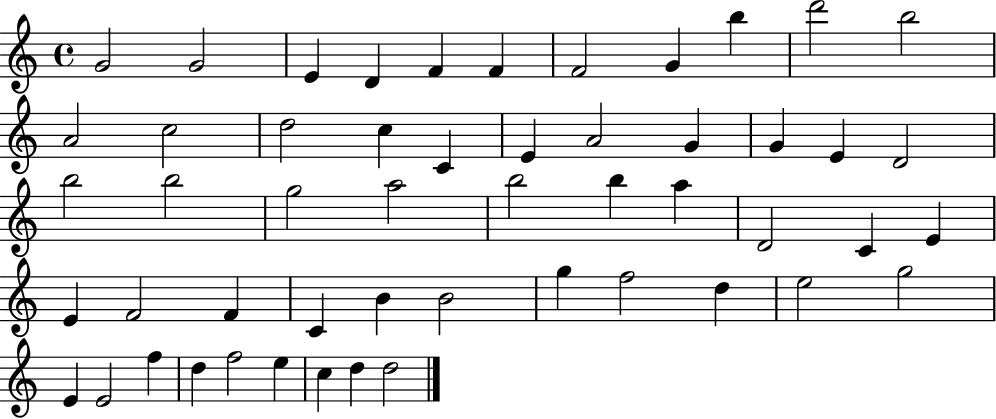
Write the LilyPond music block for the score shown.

{
  \clef treble
  \time 4/4
  \defaultTimeSignature
  \key c \major
  g'2 g'2 | e'4 d'4 f'4 f'4 | f'2 g'4 b''4 | d'''2 b''2 | \break a'2 c''2 | d''2 c''4 c'4 | e'4 a'2 g'4 | g'4 e'4 d'2 | \break b''2 b''2 | g''2 a''2 | b''2 b''4 a''4 | d'2 c'4 e'4 | \break e'4 f'2 f'4 | c'4 b'4 b'2 | g''4 f''2 d''4 | e''2 g''2 | \break e'4 e'2 f''4 | d''4 f''2 e''4 | c''4 d''4 d''2 | \bar "|."
}